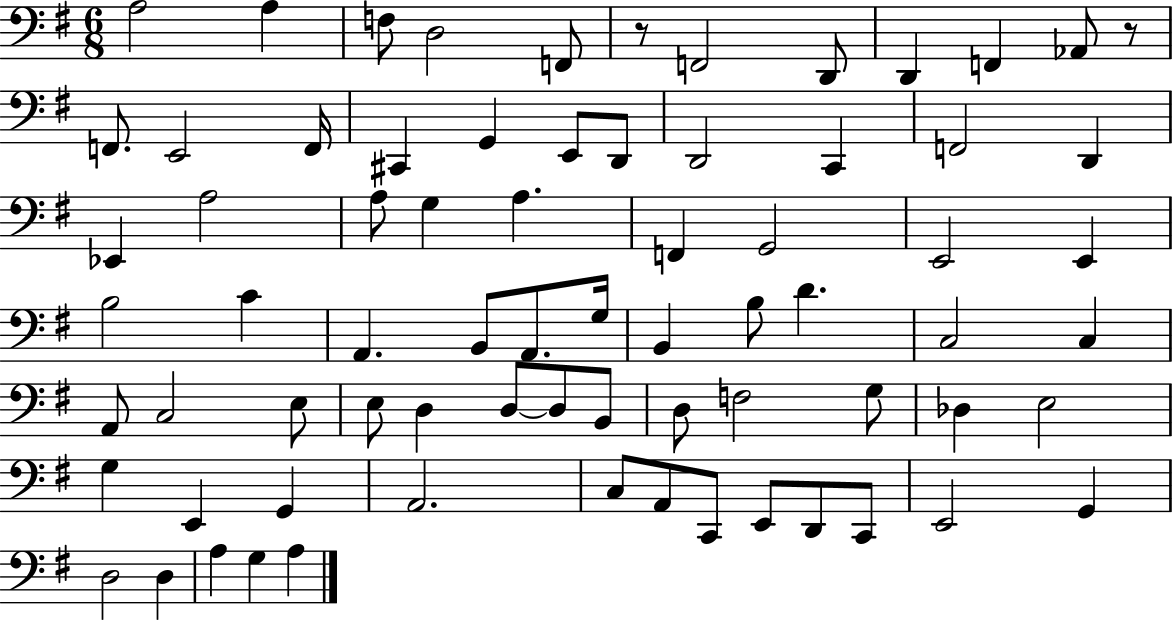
A3/h A3/q F3/e D3/h F2/e R/e F2/h D2/e D2/q F2/q Ab2/e R/e F2/e. E2/h F2/s C#2/q G2/q E2/e D2/e D2/h C2/q F2/h D2/q Eb2/q A3/h A3/e G3/q A3/q. F2/q G2/h E2/h E2/q B3/h C4/q A2/q. B2/e A2/e. G3/s B2/q B3/e D4/q. C3/h C3/q A2/e C3/h E3/e E3/e D3/q D3/e D3/e B2/e D3/e F3/h G3/e Db3/q E3/h G3/q E2/q G2/q A2/h. C3/e A2/e C2/e E2/e D2/e C2/e E2/h G2/q D3/h D3/q A3/q G3/q A3/q